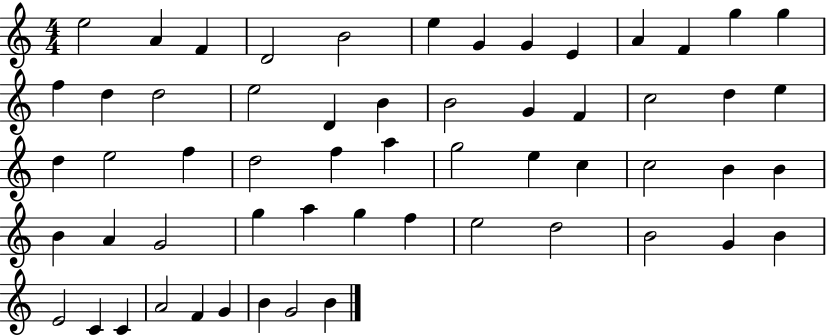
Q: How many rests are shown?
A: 0